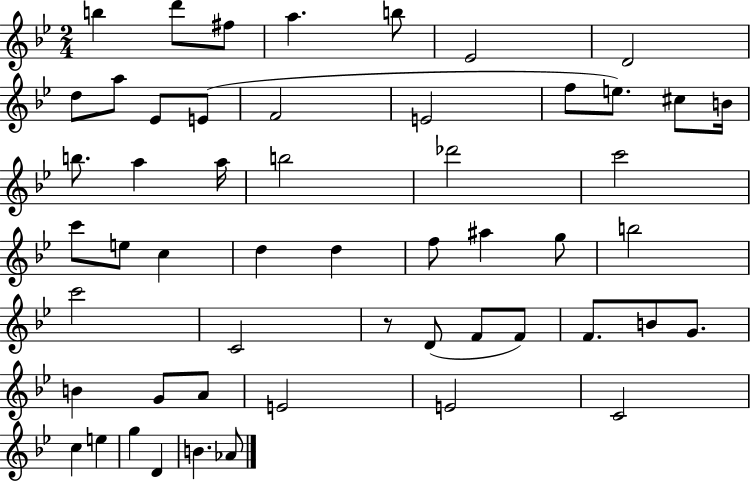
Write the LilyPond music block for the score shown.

{
  \clef treble
  \numericTimeSignature
  \time 2/4
  \key bes \major
  b''4 d'''8 fis''8 | a''4. b''8 | ees'2 | d'2 | \break d''8 a''8 ees'8 e'8( | f'2 | e'2 | f''8 e''8.) cis''8 b'16 | \break b''8. a''4 a''16 | b''2 | des'''2 | c'''2 | \break c'''8 e''8 c''4 | d''4 d''4 | f''8 ais''4 g''8 | b''2 | \break c'''2 | c'2 | r8 d'8( f'8 f'8) | f'8. b'8 g'8. | \break b'4 g'8 a'8 | e'2 | e'2 | c'2 | \break c''4 e''4 | g''4 d'4 | b'4. aes'8 | \bar "|."
}